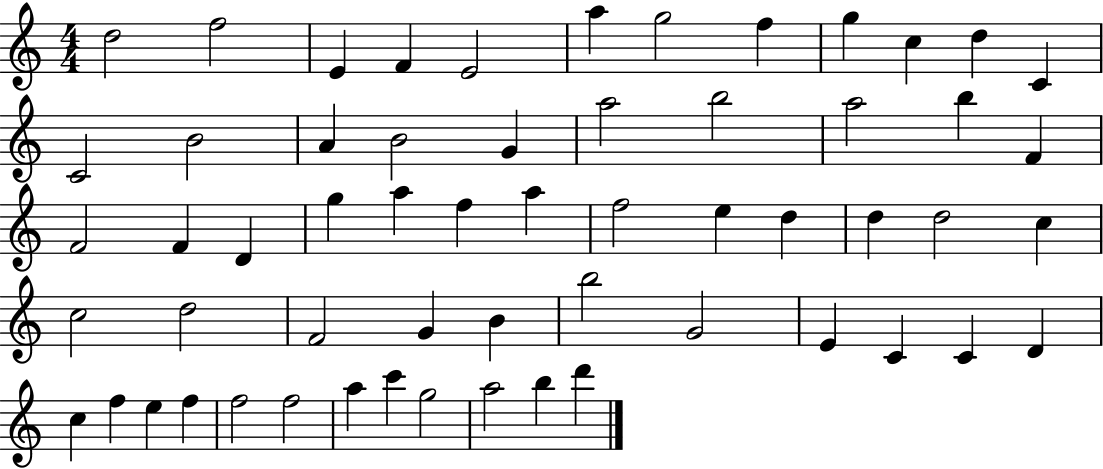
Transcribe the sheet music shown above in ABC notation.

X:1
T:
M:4/4
L:1/8
K:C
d4 f4 | E2 F2 E4 | a2 g4 f2 | g2 c2 d2 C2 |
C4 B4 | A2 B4 G2 | a4 b4 | a4 b2 F2 |
F4 F2 D2 | g2 a2 f2 a2 | f4 e2 d2 | d2 d4 c2 |
c4 d4 | F4 G2 B2 | b4 G4 | E2 C2 C2 D2 |
c2 f2 e2 f2 | f4 f4 | a2 c'2 g4 | a4 b2 d'2 |]